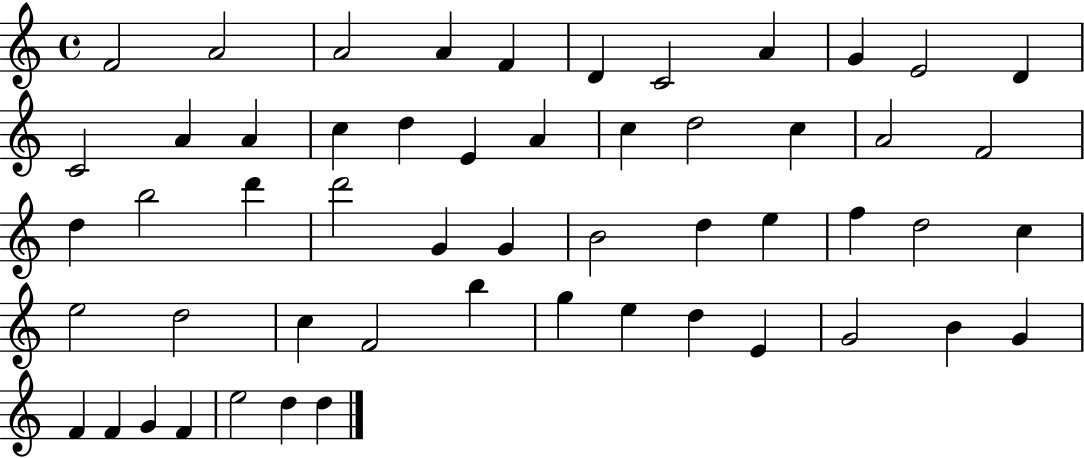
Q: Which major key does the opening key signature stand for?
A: C major